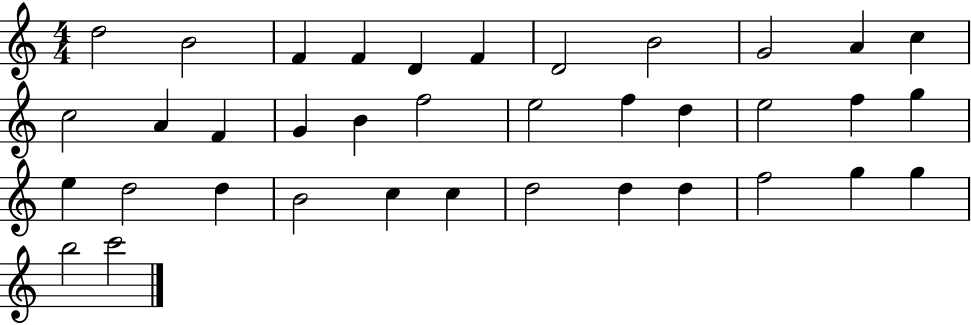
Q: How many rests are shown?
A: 0